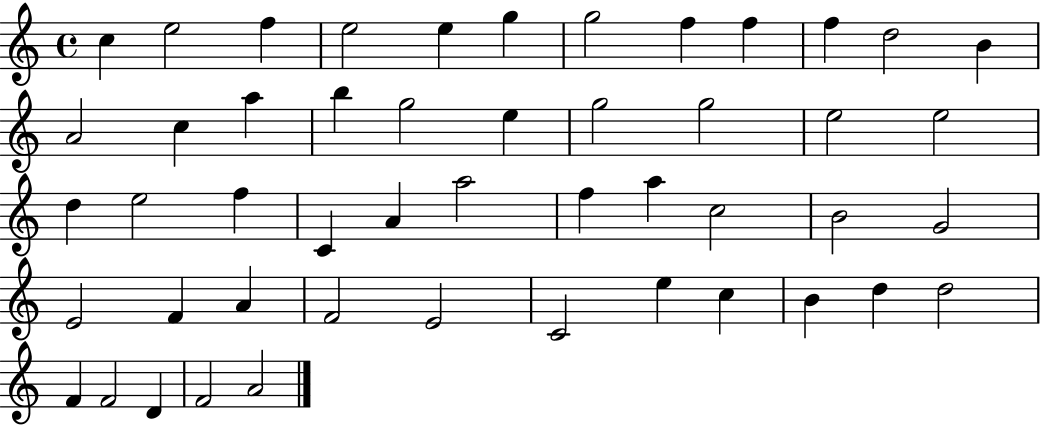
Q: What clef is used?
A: treble